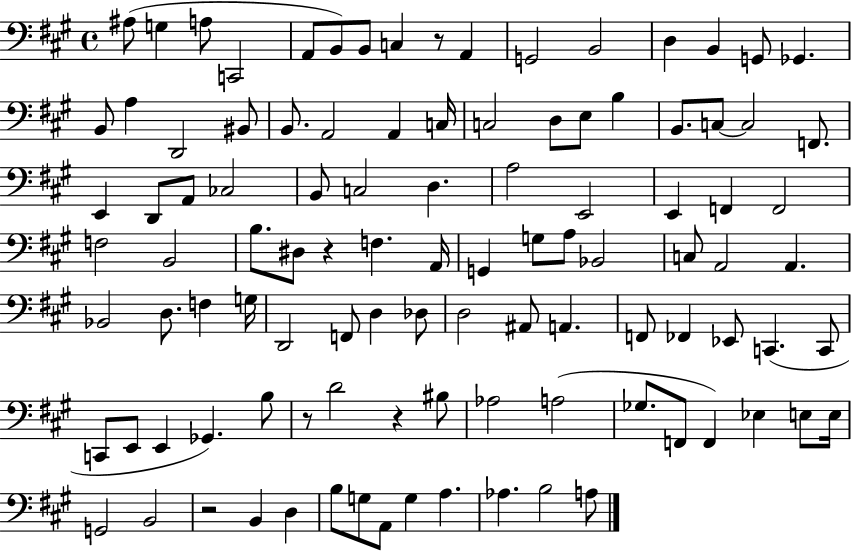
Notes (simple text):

A#3/e G3/q A3/e C2/h A2/e B2/e B2/e C3/q R/e A2/q G2/h B2/h D3/q B2/q G2/e Gb2/q. B2/e A3/q D2/h B#2/e B2/e. A2/h A2/q C3/s C3/h D3/e E3/e B3/q B2/e. C3/e C3/h F2/e. E2/q D2/e A2/e Cb3/h B2/e C3/h D3/q. A3/h E2/h E2/q F2/q F2/h F3/h B2/h B3/e. D#3/e R/q F3/q. A2/s G2/q G3/e A3/e Bb2/h C3/e A2/h A2/q. Bb2/h D3/e. F3/q G3/s D2/h F2/e D3/q Db3/e D3/h A#2/e A2/q. F2/e Fb2/q Eb2/e C2/q. C2/e C2/e E2/e E2/q Gb2/q. B3/e R/e D4/h R/q B#3/e Ab3/h A3/h Gb3/e. F2/e F2/q Eb3/q E3/e E3/s G2/h B2/h R/h B2/q D3/q B3/e G3/e A2/e G3/q A3/q. Ab3/q. B3/h A3/e